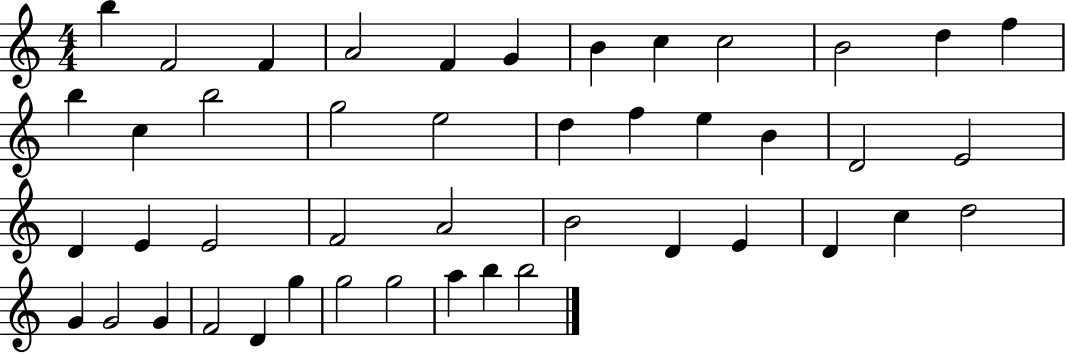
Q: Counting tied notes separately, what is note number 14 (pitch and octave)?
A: C5